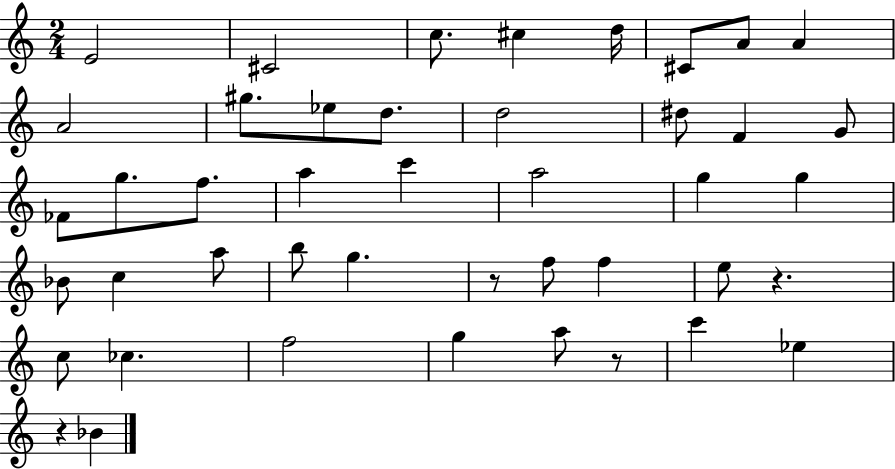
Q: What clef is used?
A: treble